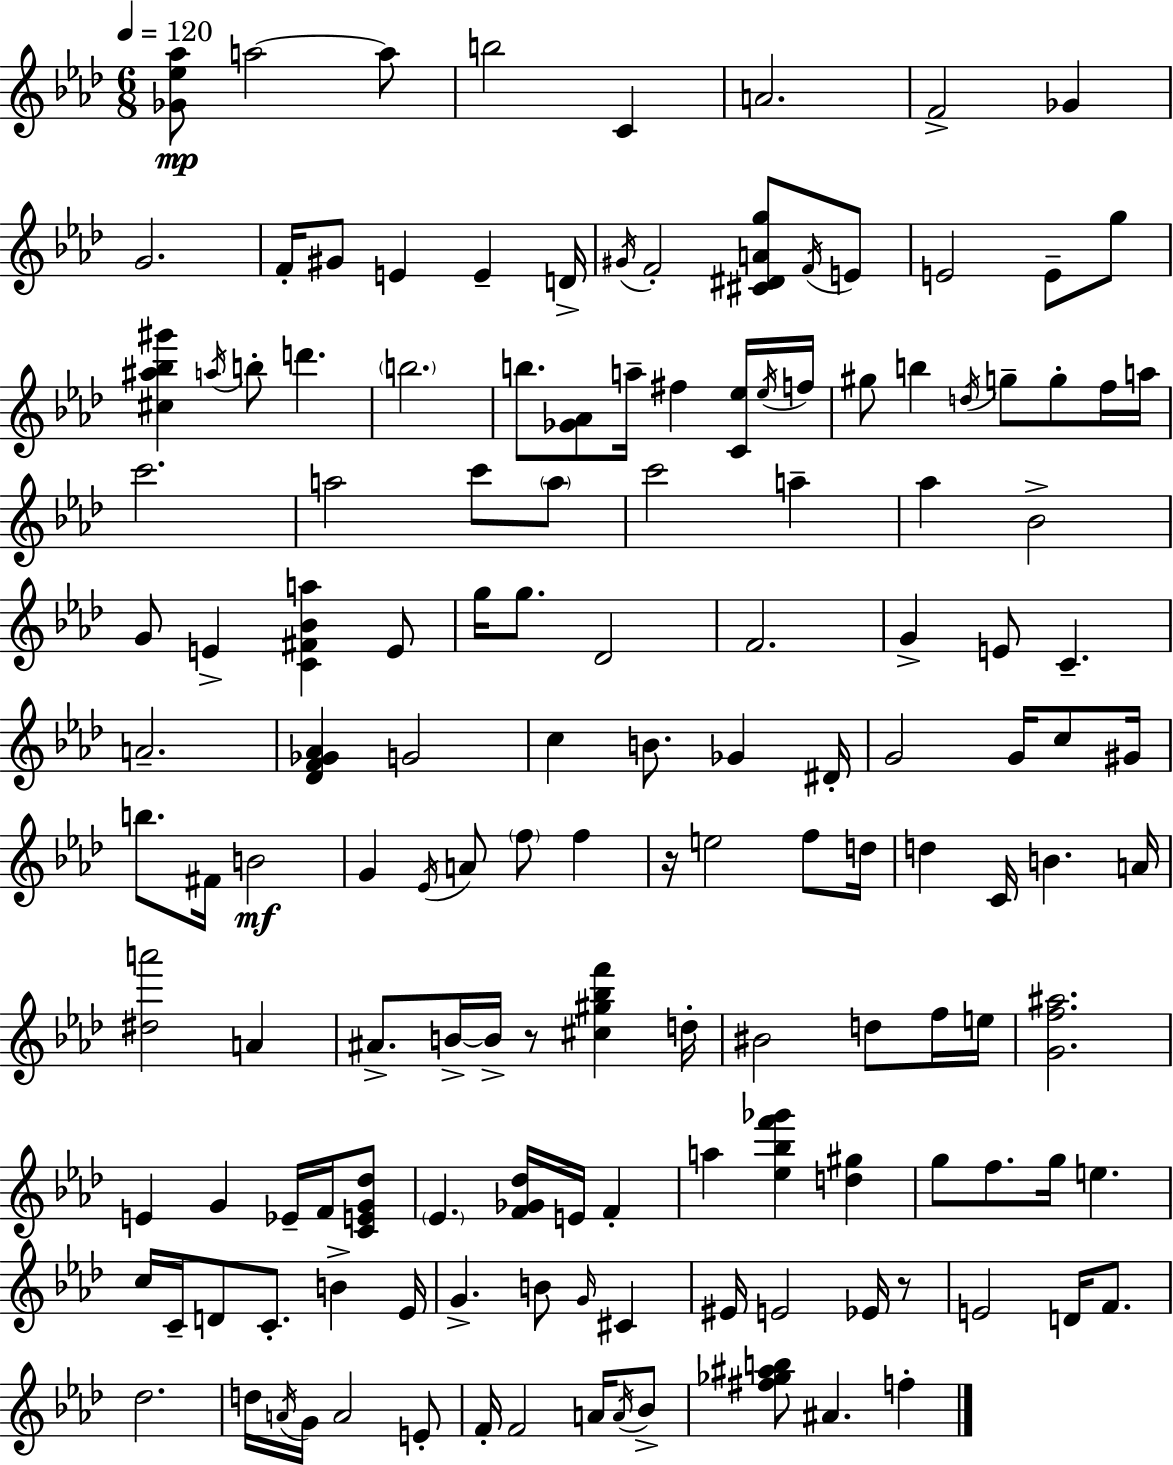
X:1
T:
M:6/8
L:1/8
Q:1/4=120
K:Ab
!mp![_Gea] =a4- =a | =b4 C2 | =A6 | !accent!F4 _G2 |
G6 | .F/2 ^G =E2 !tenuto!=E2 !accent!=D/2 | {/^G/2} .F4 [^C^D=A=g] {/F/2} =E | =E4 !tenuto!=E g |
[^c^ab^g']2 {/=a/2} .=b =d'3 | =b6 | =b3/2 [_GA] !tenuto!=a/2 ^f2 [Ce]/2 {/e/2} =f/2 | ^g =b2 {/=d/2} !tenuto!=g .=g f/2 =a/2 |
c'6 | =a4 c' =a | c'4 !tenuto!=a2 | a2 !accent!B4 |
G !accent!=E2 [C^FB=a]2 =E | g/2 g3/2 D4 | F6 | !accent!G2 =E !tenuto!C3 |
!tenuto!=A6 | [DF_GA]2 =G4 | c2 =B3/2 _G2 .^D/2 | G4 G/2 c ^G/2 |
=b3/2 ^F/2 !mf!=B4 | G2 {/E/2} =A f f2 | z/2 =e4 f =d/2 | =d2 C/2 =B3 =A/2 |
[^d=a']4 =A2 | !accent!^A3/2 !accent!=B/2- !accent!=B/2 z [^c^g_bf']2 .=d/2 | ^B4 =d f/2 =e/2 | [Gf^a]6 |
=E2 G2 !tenuto!_E/2 F/2 [C=EGd] | E3 [F_Gd]/2 =E/2 .F2 | =a2 [ebf'_g']2 [=d^g]2 | g f3/2 g/2 =e3 |
c/2 !tenuto!C/2 =D .C3/2 !accent!=B2 E/2 | !accent!G3 =B {G/2} ^C2 | ^E/2 =E4 _E/2 z | =E4 =D/2 F3/2 |
d6 | =d/2 {/=A/2} G/2 =A4 .=E | .F/2 F4 =A/2 {/=A/2} !accent!B | [^f_g^a=b] ^A3 .=f2 |]